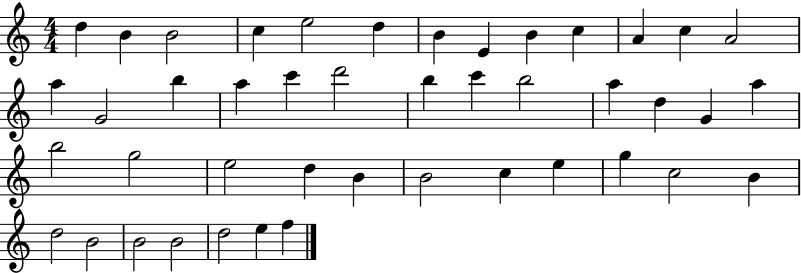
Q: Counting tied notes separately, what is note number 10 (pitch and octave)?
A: C5